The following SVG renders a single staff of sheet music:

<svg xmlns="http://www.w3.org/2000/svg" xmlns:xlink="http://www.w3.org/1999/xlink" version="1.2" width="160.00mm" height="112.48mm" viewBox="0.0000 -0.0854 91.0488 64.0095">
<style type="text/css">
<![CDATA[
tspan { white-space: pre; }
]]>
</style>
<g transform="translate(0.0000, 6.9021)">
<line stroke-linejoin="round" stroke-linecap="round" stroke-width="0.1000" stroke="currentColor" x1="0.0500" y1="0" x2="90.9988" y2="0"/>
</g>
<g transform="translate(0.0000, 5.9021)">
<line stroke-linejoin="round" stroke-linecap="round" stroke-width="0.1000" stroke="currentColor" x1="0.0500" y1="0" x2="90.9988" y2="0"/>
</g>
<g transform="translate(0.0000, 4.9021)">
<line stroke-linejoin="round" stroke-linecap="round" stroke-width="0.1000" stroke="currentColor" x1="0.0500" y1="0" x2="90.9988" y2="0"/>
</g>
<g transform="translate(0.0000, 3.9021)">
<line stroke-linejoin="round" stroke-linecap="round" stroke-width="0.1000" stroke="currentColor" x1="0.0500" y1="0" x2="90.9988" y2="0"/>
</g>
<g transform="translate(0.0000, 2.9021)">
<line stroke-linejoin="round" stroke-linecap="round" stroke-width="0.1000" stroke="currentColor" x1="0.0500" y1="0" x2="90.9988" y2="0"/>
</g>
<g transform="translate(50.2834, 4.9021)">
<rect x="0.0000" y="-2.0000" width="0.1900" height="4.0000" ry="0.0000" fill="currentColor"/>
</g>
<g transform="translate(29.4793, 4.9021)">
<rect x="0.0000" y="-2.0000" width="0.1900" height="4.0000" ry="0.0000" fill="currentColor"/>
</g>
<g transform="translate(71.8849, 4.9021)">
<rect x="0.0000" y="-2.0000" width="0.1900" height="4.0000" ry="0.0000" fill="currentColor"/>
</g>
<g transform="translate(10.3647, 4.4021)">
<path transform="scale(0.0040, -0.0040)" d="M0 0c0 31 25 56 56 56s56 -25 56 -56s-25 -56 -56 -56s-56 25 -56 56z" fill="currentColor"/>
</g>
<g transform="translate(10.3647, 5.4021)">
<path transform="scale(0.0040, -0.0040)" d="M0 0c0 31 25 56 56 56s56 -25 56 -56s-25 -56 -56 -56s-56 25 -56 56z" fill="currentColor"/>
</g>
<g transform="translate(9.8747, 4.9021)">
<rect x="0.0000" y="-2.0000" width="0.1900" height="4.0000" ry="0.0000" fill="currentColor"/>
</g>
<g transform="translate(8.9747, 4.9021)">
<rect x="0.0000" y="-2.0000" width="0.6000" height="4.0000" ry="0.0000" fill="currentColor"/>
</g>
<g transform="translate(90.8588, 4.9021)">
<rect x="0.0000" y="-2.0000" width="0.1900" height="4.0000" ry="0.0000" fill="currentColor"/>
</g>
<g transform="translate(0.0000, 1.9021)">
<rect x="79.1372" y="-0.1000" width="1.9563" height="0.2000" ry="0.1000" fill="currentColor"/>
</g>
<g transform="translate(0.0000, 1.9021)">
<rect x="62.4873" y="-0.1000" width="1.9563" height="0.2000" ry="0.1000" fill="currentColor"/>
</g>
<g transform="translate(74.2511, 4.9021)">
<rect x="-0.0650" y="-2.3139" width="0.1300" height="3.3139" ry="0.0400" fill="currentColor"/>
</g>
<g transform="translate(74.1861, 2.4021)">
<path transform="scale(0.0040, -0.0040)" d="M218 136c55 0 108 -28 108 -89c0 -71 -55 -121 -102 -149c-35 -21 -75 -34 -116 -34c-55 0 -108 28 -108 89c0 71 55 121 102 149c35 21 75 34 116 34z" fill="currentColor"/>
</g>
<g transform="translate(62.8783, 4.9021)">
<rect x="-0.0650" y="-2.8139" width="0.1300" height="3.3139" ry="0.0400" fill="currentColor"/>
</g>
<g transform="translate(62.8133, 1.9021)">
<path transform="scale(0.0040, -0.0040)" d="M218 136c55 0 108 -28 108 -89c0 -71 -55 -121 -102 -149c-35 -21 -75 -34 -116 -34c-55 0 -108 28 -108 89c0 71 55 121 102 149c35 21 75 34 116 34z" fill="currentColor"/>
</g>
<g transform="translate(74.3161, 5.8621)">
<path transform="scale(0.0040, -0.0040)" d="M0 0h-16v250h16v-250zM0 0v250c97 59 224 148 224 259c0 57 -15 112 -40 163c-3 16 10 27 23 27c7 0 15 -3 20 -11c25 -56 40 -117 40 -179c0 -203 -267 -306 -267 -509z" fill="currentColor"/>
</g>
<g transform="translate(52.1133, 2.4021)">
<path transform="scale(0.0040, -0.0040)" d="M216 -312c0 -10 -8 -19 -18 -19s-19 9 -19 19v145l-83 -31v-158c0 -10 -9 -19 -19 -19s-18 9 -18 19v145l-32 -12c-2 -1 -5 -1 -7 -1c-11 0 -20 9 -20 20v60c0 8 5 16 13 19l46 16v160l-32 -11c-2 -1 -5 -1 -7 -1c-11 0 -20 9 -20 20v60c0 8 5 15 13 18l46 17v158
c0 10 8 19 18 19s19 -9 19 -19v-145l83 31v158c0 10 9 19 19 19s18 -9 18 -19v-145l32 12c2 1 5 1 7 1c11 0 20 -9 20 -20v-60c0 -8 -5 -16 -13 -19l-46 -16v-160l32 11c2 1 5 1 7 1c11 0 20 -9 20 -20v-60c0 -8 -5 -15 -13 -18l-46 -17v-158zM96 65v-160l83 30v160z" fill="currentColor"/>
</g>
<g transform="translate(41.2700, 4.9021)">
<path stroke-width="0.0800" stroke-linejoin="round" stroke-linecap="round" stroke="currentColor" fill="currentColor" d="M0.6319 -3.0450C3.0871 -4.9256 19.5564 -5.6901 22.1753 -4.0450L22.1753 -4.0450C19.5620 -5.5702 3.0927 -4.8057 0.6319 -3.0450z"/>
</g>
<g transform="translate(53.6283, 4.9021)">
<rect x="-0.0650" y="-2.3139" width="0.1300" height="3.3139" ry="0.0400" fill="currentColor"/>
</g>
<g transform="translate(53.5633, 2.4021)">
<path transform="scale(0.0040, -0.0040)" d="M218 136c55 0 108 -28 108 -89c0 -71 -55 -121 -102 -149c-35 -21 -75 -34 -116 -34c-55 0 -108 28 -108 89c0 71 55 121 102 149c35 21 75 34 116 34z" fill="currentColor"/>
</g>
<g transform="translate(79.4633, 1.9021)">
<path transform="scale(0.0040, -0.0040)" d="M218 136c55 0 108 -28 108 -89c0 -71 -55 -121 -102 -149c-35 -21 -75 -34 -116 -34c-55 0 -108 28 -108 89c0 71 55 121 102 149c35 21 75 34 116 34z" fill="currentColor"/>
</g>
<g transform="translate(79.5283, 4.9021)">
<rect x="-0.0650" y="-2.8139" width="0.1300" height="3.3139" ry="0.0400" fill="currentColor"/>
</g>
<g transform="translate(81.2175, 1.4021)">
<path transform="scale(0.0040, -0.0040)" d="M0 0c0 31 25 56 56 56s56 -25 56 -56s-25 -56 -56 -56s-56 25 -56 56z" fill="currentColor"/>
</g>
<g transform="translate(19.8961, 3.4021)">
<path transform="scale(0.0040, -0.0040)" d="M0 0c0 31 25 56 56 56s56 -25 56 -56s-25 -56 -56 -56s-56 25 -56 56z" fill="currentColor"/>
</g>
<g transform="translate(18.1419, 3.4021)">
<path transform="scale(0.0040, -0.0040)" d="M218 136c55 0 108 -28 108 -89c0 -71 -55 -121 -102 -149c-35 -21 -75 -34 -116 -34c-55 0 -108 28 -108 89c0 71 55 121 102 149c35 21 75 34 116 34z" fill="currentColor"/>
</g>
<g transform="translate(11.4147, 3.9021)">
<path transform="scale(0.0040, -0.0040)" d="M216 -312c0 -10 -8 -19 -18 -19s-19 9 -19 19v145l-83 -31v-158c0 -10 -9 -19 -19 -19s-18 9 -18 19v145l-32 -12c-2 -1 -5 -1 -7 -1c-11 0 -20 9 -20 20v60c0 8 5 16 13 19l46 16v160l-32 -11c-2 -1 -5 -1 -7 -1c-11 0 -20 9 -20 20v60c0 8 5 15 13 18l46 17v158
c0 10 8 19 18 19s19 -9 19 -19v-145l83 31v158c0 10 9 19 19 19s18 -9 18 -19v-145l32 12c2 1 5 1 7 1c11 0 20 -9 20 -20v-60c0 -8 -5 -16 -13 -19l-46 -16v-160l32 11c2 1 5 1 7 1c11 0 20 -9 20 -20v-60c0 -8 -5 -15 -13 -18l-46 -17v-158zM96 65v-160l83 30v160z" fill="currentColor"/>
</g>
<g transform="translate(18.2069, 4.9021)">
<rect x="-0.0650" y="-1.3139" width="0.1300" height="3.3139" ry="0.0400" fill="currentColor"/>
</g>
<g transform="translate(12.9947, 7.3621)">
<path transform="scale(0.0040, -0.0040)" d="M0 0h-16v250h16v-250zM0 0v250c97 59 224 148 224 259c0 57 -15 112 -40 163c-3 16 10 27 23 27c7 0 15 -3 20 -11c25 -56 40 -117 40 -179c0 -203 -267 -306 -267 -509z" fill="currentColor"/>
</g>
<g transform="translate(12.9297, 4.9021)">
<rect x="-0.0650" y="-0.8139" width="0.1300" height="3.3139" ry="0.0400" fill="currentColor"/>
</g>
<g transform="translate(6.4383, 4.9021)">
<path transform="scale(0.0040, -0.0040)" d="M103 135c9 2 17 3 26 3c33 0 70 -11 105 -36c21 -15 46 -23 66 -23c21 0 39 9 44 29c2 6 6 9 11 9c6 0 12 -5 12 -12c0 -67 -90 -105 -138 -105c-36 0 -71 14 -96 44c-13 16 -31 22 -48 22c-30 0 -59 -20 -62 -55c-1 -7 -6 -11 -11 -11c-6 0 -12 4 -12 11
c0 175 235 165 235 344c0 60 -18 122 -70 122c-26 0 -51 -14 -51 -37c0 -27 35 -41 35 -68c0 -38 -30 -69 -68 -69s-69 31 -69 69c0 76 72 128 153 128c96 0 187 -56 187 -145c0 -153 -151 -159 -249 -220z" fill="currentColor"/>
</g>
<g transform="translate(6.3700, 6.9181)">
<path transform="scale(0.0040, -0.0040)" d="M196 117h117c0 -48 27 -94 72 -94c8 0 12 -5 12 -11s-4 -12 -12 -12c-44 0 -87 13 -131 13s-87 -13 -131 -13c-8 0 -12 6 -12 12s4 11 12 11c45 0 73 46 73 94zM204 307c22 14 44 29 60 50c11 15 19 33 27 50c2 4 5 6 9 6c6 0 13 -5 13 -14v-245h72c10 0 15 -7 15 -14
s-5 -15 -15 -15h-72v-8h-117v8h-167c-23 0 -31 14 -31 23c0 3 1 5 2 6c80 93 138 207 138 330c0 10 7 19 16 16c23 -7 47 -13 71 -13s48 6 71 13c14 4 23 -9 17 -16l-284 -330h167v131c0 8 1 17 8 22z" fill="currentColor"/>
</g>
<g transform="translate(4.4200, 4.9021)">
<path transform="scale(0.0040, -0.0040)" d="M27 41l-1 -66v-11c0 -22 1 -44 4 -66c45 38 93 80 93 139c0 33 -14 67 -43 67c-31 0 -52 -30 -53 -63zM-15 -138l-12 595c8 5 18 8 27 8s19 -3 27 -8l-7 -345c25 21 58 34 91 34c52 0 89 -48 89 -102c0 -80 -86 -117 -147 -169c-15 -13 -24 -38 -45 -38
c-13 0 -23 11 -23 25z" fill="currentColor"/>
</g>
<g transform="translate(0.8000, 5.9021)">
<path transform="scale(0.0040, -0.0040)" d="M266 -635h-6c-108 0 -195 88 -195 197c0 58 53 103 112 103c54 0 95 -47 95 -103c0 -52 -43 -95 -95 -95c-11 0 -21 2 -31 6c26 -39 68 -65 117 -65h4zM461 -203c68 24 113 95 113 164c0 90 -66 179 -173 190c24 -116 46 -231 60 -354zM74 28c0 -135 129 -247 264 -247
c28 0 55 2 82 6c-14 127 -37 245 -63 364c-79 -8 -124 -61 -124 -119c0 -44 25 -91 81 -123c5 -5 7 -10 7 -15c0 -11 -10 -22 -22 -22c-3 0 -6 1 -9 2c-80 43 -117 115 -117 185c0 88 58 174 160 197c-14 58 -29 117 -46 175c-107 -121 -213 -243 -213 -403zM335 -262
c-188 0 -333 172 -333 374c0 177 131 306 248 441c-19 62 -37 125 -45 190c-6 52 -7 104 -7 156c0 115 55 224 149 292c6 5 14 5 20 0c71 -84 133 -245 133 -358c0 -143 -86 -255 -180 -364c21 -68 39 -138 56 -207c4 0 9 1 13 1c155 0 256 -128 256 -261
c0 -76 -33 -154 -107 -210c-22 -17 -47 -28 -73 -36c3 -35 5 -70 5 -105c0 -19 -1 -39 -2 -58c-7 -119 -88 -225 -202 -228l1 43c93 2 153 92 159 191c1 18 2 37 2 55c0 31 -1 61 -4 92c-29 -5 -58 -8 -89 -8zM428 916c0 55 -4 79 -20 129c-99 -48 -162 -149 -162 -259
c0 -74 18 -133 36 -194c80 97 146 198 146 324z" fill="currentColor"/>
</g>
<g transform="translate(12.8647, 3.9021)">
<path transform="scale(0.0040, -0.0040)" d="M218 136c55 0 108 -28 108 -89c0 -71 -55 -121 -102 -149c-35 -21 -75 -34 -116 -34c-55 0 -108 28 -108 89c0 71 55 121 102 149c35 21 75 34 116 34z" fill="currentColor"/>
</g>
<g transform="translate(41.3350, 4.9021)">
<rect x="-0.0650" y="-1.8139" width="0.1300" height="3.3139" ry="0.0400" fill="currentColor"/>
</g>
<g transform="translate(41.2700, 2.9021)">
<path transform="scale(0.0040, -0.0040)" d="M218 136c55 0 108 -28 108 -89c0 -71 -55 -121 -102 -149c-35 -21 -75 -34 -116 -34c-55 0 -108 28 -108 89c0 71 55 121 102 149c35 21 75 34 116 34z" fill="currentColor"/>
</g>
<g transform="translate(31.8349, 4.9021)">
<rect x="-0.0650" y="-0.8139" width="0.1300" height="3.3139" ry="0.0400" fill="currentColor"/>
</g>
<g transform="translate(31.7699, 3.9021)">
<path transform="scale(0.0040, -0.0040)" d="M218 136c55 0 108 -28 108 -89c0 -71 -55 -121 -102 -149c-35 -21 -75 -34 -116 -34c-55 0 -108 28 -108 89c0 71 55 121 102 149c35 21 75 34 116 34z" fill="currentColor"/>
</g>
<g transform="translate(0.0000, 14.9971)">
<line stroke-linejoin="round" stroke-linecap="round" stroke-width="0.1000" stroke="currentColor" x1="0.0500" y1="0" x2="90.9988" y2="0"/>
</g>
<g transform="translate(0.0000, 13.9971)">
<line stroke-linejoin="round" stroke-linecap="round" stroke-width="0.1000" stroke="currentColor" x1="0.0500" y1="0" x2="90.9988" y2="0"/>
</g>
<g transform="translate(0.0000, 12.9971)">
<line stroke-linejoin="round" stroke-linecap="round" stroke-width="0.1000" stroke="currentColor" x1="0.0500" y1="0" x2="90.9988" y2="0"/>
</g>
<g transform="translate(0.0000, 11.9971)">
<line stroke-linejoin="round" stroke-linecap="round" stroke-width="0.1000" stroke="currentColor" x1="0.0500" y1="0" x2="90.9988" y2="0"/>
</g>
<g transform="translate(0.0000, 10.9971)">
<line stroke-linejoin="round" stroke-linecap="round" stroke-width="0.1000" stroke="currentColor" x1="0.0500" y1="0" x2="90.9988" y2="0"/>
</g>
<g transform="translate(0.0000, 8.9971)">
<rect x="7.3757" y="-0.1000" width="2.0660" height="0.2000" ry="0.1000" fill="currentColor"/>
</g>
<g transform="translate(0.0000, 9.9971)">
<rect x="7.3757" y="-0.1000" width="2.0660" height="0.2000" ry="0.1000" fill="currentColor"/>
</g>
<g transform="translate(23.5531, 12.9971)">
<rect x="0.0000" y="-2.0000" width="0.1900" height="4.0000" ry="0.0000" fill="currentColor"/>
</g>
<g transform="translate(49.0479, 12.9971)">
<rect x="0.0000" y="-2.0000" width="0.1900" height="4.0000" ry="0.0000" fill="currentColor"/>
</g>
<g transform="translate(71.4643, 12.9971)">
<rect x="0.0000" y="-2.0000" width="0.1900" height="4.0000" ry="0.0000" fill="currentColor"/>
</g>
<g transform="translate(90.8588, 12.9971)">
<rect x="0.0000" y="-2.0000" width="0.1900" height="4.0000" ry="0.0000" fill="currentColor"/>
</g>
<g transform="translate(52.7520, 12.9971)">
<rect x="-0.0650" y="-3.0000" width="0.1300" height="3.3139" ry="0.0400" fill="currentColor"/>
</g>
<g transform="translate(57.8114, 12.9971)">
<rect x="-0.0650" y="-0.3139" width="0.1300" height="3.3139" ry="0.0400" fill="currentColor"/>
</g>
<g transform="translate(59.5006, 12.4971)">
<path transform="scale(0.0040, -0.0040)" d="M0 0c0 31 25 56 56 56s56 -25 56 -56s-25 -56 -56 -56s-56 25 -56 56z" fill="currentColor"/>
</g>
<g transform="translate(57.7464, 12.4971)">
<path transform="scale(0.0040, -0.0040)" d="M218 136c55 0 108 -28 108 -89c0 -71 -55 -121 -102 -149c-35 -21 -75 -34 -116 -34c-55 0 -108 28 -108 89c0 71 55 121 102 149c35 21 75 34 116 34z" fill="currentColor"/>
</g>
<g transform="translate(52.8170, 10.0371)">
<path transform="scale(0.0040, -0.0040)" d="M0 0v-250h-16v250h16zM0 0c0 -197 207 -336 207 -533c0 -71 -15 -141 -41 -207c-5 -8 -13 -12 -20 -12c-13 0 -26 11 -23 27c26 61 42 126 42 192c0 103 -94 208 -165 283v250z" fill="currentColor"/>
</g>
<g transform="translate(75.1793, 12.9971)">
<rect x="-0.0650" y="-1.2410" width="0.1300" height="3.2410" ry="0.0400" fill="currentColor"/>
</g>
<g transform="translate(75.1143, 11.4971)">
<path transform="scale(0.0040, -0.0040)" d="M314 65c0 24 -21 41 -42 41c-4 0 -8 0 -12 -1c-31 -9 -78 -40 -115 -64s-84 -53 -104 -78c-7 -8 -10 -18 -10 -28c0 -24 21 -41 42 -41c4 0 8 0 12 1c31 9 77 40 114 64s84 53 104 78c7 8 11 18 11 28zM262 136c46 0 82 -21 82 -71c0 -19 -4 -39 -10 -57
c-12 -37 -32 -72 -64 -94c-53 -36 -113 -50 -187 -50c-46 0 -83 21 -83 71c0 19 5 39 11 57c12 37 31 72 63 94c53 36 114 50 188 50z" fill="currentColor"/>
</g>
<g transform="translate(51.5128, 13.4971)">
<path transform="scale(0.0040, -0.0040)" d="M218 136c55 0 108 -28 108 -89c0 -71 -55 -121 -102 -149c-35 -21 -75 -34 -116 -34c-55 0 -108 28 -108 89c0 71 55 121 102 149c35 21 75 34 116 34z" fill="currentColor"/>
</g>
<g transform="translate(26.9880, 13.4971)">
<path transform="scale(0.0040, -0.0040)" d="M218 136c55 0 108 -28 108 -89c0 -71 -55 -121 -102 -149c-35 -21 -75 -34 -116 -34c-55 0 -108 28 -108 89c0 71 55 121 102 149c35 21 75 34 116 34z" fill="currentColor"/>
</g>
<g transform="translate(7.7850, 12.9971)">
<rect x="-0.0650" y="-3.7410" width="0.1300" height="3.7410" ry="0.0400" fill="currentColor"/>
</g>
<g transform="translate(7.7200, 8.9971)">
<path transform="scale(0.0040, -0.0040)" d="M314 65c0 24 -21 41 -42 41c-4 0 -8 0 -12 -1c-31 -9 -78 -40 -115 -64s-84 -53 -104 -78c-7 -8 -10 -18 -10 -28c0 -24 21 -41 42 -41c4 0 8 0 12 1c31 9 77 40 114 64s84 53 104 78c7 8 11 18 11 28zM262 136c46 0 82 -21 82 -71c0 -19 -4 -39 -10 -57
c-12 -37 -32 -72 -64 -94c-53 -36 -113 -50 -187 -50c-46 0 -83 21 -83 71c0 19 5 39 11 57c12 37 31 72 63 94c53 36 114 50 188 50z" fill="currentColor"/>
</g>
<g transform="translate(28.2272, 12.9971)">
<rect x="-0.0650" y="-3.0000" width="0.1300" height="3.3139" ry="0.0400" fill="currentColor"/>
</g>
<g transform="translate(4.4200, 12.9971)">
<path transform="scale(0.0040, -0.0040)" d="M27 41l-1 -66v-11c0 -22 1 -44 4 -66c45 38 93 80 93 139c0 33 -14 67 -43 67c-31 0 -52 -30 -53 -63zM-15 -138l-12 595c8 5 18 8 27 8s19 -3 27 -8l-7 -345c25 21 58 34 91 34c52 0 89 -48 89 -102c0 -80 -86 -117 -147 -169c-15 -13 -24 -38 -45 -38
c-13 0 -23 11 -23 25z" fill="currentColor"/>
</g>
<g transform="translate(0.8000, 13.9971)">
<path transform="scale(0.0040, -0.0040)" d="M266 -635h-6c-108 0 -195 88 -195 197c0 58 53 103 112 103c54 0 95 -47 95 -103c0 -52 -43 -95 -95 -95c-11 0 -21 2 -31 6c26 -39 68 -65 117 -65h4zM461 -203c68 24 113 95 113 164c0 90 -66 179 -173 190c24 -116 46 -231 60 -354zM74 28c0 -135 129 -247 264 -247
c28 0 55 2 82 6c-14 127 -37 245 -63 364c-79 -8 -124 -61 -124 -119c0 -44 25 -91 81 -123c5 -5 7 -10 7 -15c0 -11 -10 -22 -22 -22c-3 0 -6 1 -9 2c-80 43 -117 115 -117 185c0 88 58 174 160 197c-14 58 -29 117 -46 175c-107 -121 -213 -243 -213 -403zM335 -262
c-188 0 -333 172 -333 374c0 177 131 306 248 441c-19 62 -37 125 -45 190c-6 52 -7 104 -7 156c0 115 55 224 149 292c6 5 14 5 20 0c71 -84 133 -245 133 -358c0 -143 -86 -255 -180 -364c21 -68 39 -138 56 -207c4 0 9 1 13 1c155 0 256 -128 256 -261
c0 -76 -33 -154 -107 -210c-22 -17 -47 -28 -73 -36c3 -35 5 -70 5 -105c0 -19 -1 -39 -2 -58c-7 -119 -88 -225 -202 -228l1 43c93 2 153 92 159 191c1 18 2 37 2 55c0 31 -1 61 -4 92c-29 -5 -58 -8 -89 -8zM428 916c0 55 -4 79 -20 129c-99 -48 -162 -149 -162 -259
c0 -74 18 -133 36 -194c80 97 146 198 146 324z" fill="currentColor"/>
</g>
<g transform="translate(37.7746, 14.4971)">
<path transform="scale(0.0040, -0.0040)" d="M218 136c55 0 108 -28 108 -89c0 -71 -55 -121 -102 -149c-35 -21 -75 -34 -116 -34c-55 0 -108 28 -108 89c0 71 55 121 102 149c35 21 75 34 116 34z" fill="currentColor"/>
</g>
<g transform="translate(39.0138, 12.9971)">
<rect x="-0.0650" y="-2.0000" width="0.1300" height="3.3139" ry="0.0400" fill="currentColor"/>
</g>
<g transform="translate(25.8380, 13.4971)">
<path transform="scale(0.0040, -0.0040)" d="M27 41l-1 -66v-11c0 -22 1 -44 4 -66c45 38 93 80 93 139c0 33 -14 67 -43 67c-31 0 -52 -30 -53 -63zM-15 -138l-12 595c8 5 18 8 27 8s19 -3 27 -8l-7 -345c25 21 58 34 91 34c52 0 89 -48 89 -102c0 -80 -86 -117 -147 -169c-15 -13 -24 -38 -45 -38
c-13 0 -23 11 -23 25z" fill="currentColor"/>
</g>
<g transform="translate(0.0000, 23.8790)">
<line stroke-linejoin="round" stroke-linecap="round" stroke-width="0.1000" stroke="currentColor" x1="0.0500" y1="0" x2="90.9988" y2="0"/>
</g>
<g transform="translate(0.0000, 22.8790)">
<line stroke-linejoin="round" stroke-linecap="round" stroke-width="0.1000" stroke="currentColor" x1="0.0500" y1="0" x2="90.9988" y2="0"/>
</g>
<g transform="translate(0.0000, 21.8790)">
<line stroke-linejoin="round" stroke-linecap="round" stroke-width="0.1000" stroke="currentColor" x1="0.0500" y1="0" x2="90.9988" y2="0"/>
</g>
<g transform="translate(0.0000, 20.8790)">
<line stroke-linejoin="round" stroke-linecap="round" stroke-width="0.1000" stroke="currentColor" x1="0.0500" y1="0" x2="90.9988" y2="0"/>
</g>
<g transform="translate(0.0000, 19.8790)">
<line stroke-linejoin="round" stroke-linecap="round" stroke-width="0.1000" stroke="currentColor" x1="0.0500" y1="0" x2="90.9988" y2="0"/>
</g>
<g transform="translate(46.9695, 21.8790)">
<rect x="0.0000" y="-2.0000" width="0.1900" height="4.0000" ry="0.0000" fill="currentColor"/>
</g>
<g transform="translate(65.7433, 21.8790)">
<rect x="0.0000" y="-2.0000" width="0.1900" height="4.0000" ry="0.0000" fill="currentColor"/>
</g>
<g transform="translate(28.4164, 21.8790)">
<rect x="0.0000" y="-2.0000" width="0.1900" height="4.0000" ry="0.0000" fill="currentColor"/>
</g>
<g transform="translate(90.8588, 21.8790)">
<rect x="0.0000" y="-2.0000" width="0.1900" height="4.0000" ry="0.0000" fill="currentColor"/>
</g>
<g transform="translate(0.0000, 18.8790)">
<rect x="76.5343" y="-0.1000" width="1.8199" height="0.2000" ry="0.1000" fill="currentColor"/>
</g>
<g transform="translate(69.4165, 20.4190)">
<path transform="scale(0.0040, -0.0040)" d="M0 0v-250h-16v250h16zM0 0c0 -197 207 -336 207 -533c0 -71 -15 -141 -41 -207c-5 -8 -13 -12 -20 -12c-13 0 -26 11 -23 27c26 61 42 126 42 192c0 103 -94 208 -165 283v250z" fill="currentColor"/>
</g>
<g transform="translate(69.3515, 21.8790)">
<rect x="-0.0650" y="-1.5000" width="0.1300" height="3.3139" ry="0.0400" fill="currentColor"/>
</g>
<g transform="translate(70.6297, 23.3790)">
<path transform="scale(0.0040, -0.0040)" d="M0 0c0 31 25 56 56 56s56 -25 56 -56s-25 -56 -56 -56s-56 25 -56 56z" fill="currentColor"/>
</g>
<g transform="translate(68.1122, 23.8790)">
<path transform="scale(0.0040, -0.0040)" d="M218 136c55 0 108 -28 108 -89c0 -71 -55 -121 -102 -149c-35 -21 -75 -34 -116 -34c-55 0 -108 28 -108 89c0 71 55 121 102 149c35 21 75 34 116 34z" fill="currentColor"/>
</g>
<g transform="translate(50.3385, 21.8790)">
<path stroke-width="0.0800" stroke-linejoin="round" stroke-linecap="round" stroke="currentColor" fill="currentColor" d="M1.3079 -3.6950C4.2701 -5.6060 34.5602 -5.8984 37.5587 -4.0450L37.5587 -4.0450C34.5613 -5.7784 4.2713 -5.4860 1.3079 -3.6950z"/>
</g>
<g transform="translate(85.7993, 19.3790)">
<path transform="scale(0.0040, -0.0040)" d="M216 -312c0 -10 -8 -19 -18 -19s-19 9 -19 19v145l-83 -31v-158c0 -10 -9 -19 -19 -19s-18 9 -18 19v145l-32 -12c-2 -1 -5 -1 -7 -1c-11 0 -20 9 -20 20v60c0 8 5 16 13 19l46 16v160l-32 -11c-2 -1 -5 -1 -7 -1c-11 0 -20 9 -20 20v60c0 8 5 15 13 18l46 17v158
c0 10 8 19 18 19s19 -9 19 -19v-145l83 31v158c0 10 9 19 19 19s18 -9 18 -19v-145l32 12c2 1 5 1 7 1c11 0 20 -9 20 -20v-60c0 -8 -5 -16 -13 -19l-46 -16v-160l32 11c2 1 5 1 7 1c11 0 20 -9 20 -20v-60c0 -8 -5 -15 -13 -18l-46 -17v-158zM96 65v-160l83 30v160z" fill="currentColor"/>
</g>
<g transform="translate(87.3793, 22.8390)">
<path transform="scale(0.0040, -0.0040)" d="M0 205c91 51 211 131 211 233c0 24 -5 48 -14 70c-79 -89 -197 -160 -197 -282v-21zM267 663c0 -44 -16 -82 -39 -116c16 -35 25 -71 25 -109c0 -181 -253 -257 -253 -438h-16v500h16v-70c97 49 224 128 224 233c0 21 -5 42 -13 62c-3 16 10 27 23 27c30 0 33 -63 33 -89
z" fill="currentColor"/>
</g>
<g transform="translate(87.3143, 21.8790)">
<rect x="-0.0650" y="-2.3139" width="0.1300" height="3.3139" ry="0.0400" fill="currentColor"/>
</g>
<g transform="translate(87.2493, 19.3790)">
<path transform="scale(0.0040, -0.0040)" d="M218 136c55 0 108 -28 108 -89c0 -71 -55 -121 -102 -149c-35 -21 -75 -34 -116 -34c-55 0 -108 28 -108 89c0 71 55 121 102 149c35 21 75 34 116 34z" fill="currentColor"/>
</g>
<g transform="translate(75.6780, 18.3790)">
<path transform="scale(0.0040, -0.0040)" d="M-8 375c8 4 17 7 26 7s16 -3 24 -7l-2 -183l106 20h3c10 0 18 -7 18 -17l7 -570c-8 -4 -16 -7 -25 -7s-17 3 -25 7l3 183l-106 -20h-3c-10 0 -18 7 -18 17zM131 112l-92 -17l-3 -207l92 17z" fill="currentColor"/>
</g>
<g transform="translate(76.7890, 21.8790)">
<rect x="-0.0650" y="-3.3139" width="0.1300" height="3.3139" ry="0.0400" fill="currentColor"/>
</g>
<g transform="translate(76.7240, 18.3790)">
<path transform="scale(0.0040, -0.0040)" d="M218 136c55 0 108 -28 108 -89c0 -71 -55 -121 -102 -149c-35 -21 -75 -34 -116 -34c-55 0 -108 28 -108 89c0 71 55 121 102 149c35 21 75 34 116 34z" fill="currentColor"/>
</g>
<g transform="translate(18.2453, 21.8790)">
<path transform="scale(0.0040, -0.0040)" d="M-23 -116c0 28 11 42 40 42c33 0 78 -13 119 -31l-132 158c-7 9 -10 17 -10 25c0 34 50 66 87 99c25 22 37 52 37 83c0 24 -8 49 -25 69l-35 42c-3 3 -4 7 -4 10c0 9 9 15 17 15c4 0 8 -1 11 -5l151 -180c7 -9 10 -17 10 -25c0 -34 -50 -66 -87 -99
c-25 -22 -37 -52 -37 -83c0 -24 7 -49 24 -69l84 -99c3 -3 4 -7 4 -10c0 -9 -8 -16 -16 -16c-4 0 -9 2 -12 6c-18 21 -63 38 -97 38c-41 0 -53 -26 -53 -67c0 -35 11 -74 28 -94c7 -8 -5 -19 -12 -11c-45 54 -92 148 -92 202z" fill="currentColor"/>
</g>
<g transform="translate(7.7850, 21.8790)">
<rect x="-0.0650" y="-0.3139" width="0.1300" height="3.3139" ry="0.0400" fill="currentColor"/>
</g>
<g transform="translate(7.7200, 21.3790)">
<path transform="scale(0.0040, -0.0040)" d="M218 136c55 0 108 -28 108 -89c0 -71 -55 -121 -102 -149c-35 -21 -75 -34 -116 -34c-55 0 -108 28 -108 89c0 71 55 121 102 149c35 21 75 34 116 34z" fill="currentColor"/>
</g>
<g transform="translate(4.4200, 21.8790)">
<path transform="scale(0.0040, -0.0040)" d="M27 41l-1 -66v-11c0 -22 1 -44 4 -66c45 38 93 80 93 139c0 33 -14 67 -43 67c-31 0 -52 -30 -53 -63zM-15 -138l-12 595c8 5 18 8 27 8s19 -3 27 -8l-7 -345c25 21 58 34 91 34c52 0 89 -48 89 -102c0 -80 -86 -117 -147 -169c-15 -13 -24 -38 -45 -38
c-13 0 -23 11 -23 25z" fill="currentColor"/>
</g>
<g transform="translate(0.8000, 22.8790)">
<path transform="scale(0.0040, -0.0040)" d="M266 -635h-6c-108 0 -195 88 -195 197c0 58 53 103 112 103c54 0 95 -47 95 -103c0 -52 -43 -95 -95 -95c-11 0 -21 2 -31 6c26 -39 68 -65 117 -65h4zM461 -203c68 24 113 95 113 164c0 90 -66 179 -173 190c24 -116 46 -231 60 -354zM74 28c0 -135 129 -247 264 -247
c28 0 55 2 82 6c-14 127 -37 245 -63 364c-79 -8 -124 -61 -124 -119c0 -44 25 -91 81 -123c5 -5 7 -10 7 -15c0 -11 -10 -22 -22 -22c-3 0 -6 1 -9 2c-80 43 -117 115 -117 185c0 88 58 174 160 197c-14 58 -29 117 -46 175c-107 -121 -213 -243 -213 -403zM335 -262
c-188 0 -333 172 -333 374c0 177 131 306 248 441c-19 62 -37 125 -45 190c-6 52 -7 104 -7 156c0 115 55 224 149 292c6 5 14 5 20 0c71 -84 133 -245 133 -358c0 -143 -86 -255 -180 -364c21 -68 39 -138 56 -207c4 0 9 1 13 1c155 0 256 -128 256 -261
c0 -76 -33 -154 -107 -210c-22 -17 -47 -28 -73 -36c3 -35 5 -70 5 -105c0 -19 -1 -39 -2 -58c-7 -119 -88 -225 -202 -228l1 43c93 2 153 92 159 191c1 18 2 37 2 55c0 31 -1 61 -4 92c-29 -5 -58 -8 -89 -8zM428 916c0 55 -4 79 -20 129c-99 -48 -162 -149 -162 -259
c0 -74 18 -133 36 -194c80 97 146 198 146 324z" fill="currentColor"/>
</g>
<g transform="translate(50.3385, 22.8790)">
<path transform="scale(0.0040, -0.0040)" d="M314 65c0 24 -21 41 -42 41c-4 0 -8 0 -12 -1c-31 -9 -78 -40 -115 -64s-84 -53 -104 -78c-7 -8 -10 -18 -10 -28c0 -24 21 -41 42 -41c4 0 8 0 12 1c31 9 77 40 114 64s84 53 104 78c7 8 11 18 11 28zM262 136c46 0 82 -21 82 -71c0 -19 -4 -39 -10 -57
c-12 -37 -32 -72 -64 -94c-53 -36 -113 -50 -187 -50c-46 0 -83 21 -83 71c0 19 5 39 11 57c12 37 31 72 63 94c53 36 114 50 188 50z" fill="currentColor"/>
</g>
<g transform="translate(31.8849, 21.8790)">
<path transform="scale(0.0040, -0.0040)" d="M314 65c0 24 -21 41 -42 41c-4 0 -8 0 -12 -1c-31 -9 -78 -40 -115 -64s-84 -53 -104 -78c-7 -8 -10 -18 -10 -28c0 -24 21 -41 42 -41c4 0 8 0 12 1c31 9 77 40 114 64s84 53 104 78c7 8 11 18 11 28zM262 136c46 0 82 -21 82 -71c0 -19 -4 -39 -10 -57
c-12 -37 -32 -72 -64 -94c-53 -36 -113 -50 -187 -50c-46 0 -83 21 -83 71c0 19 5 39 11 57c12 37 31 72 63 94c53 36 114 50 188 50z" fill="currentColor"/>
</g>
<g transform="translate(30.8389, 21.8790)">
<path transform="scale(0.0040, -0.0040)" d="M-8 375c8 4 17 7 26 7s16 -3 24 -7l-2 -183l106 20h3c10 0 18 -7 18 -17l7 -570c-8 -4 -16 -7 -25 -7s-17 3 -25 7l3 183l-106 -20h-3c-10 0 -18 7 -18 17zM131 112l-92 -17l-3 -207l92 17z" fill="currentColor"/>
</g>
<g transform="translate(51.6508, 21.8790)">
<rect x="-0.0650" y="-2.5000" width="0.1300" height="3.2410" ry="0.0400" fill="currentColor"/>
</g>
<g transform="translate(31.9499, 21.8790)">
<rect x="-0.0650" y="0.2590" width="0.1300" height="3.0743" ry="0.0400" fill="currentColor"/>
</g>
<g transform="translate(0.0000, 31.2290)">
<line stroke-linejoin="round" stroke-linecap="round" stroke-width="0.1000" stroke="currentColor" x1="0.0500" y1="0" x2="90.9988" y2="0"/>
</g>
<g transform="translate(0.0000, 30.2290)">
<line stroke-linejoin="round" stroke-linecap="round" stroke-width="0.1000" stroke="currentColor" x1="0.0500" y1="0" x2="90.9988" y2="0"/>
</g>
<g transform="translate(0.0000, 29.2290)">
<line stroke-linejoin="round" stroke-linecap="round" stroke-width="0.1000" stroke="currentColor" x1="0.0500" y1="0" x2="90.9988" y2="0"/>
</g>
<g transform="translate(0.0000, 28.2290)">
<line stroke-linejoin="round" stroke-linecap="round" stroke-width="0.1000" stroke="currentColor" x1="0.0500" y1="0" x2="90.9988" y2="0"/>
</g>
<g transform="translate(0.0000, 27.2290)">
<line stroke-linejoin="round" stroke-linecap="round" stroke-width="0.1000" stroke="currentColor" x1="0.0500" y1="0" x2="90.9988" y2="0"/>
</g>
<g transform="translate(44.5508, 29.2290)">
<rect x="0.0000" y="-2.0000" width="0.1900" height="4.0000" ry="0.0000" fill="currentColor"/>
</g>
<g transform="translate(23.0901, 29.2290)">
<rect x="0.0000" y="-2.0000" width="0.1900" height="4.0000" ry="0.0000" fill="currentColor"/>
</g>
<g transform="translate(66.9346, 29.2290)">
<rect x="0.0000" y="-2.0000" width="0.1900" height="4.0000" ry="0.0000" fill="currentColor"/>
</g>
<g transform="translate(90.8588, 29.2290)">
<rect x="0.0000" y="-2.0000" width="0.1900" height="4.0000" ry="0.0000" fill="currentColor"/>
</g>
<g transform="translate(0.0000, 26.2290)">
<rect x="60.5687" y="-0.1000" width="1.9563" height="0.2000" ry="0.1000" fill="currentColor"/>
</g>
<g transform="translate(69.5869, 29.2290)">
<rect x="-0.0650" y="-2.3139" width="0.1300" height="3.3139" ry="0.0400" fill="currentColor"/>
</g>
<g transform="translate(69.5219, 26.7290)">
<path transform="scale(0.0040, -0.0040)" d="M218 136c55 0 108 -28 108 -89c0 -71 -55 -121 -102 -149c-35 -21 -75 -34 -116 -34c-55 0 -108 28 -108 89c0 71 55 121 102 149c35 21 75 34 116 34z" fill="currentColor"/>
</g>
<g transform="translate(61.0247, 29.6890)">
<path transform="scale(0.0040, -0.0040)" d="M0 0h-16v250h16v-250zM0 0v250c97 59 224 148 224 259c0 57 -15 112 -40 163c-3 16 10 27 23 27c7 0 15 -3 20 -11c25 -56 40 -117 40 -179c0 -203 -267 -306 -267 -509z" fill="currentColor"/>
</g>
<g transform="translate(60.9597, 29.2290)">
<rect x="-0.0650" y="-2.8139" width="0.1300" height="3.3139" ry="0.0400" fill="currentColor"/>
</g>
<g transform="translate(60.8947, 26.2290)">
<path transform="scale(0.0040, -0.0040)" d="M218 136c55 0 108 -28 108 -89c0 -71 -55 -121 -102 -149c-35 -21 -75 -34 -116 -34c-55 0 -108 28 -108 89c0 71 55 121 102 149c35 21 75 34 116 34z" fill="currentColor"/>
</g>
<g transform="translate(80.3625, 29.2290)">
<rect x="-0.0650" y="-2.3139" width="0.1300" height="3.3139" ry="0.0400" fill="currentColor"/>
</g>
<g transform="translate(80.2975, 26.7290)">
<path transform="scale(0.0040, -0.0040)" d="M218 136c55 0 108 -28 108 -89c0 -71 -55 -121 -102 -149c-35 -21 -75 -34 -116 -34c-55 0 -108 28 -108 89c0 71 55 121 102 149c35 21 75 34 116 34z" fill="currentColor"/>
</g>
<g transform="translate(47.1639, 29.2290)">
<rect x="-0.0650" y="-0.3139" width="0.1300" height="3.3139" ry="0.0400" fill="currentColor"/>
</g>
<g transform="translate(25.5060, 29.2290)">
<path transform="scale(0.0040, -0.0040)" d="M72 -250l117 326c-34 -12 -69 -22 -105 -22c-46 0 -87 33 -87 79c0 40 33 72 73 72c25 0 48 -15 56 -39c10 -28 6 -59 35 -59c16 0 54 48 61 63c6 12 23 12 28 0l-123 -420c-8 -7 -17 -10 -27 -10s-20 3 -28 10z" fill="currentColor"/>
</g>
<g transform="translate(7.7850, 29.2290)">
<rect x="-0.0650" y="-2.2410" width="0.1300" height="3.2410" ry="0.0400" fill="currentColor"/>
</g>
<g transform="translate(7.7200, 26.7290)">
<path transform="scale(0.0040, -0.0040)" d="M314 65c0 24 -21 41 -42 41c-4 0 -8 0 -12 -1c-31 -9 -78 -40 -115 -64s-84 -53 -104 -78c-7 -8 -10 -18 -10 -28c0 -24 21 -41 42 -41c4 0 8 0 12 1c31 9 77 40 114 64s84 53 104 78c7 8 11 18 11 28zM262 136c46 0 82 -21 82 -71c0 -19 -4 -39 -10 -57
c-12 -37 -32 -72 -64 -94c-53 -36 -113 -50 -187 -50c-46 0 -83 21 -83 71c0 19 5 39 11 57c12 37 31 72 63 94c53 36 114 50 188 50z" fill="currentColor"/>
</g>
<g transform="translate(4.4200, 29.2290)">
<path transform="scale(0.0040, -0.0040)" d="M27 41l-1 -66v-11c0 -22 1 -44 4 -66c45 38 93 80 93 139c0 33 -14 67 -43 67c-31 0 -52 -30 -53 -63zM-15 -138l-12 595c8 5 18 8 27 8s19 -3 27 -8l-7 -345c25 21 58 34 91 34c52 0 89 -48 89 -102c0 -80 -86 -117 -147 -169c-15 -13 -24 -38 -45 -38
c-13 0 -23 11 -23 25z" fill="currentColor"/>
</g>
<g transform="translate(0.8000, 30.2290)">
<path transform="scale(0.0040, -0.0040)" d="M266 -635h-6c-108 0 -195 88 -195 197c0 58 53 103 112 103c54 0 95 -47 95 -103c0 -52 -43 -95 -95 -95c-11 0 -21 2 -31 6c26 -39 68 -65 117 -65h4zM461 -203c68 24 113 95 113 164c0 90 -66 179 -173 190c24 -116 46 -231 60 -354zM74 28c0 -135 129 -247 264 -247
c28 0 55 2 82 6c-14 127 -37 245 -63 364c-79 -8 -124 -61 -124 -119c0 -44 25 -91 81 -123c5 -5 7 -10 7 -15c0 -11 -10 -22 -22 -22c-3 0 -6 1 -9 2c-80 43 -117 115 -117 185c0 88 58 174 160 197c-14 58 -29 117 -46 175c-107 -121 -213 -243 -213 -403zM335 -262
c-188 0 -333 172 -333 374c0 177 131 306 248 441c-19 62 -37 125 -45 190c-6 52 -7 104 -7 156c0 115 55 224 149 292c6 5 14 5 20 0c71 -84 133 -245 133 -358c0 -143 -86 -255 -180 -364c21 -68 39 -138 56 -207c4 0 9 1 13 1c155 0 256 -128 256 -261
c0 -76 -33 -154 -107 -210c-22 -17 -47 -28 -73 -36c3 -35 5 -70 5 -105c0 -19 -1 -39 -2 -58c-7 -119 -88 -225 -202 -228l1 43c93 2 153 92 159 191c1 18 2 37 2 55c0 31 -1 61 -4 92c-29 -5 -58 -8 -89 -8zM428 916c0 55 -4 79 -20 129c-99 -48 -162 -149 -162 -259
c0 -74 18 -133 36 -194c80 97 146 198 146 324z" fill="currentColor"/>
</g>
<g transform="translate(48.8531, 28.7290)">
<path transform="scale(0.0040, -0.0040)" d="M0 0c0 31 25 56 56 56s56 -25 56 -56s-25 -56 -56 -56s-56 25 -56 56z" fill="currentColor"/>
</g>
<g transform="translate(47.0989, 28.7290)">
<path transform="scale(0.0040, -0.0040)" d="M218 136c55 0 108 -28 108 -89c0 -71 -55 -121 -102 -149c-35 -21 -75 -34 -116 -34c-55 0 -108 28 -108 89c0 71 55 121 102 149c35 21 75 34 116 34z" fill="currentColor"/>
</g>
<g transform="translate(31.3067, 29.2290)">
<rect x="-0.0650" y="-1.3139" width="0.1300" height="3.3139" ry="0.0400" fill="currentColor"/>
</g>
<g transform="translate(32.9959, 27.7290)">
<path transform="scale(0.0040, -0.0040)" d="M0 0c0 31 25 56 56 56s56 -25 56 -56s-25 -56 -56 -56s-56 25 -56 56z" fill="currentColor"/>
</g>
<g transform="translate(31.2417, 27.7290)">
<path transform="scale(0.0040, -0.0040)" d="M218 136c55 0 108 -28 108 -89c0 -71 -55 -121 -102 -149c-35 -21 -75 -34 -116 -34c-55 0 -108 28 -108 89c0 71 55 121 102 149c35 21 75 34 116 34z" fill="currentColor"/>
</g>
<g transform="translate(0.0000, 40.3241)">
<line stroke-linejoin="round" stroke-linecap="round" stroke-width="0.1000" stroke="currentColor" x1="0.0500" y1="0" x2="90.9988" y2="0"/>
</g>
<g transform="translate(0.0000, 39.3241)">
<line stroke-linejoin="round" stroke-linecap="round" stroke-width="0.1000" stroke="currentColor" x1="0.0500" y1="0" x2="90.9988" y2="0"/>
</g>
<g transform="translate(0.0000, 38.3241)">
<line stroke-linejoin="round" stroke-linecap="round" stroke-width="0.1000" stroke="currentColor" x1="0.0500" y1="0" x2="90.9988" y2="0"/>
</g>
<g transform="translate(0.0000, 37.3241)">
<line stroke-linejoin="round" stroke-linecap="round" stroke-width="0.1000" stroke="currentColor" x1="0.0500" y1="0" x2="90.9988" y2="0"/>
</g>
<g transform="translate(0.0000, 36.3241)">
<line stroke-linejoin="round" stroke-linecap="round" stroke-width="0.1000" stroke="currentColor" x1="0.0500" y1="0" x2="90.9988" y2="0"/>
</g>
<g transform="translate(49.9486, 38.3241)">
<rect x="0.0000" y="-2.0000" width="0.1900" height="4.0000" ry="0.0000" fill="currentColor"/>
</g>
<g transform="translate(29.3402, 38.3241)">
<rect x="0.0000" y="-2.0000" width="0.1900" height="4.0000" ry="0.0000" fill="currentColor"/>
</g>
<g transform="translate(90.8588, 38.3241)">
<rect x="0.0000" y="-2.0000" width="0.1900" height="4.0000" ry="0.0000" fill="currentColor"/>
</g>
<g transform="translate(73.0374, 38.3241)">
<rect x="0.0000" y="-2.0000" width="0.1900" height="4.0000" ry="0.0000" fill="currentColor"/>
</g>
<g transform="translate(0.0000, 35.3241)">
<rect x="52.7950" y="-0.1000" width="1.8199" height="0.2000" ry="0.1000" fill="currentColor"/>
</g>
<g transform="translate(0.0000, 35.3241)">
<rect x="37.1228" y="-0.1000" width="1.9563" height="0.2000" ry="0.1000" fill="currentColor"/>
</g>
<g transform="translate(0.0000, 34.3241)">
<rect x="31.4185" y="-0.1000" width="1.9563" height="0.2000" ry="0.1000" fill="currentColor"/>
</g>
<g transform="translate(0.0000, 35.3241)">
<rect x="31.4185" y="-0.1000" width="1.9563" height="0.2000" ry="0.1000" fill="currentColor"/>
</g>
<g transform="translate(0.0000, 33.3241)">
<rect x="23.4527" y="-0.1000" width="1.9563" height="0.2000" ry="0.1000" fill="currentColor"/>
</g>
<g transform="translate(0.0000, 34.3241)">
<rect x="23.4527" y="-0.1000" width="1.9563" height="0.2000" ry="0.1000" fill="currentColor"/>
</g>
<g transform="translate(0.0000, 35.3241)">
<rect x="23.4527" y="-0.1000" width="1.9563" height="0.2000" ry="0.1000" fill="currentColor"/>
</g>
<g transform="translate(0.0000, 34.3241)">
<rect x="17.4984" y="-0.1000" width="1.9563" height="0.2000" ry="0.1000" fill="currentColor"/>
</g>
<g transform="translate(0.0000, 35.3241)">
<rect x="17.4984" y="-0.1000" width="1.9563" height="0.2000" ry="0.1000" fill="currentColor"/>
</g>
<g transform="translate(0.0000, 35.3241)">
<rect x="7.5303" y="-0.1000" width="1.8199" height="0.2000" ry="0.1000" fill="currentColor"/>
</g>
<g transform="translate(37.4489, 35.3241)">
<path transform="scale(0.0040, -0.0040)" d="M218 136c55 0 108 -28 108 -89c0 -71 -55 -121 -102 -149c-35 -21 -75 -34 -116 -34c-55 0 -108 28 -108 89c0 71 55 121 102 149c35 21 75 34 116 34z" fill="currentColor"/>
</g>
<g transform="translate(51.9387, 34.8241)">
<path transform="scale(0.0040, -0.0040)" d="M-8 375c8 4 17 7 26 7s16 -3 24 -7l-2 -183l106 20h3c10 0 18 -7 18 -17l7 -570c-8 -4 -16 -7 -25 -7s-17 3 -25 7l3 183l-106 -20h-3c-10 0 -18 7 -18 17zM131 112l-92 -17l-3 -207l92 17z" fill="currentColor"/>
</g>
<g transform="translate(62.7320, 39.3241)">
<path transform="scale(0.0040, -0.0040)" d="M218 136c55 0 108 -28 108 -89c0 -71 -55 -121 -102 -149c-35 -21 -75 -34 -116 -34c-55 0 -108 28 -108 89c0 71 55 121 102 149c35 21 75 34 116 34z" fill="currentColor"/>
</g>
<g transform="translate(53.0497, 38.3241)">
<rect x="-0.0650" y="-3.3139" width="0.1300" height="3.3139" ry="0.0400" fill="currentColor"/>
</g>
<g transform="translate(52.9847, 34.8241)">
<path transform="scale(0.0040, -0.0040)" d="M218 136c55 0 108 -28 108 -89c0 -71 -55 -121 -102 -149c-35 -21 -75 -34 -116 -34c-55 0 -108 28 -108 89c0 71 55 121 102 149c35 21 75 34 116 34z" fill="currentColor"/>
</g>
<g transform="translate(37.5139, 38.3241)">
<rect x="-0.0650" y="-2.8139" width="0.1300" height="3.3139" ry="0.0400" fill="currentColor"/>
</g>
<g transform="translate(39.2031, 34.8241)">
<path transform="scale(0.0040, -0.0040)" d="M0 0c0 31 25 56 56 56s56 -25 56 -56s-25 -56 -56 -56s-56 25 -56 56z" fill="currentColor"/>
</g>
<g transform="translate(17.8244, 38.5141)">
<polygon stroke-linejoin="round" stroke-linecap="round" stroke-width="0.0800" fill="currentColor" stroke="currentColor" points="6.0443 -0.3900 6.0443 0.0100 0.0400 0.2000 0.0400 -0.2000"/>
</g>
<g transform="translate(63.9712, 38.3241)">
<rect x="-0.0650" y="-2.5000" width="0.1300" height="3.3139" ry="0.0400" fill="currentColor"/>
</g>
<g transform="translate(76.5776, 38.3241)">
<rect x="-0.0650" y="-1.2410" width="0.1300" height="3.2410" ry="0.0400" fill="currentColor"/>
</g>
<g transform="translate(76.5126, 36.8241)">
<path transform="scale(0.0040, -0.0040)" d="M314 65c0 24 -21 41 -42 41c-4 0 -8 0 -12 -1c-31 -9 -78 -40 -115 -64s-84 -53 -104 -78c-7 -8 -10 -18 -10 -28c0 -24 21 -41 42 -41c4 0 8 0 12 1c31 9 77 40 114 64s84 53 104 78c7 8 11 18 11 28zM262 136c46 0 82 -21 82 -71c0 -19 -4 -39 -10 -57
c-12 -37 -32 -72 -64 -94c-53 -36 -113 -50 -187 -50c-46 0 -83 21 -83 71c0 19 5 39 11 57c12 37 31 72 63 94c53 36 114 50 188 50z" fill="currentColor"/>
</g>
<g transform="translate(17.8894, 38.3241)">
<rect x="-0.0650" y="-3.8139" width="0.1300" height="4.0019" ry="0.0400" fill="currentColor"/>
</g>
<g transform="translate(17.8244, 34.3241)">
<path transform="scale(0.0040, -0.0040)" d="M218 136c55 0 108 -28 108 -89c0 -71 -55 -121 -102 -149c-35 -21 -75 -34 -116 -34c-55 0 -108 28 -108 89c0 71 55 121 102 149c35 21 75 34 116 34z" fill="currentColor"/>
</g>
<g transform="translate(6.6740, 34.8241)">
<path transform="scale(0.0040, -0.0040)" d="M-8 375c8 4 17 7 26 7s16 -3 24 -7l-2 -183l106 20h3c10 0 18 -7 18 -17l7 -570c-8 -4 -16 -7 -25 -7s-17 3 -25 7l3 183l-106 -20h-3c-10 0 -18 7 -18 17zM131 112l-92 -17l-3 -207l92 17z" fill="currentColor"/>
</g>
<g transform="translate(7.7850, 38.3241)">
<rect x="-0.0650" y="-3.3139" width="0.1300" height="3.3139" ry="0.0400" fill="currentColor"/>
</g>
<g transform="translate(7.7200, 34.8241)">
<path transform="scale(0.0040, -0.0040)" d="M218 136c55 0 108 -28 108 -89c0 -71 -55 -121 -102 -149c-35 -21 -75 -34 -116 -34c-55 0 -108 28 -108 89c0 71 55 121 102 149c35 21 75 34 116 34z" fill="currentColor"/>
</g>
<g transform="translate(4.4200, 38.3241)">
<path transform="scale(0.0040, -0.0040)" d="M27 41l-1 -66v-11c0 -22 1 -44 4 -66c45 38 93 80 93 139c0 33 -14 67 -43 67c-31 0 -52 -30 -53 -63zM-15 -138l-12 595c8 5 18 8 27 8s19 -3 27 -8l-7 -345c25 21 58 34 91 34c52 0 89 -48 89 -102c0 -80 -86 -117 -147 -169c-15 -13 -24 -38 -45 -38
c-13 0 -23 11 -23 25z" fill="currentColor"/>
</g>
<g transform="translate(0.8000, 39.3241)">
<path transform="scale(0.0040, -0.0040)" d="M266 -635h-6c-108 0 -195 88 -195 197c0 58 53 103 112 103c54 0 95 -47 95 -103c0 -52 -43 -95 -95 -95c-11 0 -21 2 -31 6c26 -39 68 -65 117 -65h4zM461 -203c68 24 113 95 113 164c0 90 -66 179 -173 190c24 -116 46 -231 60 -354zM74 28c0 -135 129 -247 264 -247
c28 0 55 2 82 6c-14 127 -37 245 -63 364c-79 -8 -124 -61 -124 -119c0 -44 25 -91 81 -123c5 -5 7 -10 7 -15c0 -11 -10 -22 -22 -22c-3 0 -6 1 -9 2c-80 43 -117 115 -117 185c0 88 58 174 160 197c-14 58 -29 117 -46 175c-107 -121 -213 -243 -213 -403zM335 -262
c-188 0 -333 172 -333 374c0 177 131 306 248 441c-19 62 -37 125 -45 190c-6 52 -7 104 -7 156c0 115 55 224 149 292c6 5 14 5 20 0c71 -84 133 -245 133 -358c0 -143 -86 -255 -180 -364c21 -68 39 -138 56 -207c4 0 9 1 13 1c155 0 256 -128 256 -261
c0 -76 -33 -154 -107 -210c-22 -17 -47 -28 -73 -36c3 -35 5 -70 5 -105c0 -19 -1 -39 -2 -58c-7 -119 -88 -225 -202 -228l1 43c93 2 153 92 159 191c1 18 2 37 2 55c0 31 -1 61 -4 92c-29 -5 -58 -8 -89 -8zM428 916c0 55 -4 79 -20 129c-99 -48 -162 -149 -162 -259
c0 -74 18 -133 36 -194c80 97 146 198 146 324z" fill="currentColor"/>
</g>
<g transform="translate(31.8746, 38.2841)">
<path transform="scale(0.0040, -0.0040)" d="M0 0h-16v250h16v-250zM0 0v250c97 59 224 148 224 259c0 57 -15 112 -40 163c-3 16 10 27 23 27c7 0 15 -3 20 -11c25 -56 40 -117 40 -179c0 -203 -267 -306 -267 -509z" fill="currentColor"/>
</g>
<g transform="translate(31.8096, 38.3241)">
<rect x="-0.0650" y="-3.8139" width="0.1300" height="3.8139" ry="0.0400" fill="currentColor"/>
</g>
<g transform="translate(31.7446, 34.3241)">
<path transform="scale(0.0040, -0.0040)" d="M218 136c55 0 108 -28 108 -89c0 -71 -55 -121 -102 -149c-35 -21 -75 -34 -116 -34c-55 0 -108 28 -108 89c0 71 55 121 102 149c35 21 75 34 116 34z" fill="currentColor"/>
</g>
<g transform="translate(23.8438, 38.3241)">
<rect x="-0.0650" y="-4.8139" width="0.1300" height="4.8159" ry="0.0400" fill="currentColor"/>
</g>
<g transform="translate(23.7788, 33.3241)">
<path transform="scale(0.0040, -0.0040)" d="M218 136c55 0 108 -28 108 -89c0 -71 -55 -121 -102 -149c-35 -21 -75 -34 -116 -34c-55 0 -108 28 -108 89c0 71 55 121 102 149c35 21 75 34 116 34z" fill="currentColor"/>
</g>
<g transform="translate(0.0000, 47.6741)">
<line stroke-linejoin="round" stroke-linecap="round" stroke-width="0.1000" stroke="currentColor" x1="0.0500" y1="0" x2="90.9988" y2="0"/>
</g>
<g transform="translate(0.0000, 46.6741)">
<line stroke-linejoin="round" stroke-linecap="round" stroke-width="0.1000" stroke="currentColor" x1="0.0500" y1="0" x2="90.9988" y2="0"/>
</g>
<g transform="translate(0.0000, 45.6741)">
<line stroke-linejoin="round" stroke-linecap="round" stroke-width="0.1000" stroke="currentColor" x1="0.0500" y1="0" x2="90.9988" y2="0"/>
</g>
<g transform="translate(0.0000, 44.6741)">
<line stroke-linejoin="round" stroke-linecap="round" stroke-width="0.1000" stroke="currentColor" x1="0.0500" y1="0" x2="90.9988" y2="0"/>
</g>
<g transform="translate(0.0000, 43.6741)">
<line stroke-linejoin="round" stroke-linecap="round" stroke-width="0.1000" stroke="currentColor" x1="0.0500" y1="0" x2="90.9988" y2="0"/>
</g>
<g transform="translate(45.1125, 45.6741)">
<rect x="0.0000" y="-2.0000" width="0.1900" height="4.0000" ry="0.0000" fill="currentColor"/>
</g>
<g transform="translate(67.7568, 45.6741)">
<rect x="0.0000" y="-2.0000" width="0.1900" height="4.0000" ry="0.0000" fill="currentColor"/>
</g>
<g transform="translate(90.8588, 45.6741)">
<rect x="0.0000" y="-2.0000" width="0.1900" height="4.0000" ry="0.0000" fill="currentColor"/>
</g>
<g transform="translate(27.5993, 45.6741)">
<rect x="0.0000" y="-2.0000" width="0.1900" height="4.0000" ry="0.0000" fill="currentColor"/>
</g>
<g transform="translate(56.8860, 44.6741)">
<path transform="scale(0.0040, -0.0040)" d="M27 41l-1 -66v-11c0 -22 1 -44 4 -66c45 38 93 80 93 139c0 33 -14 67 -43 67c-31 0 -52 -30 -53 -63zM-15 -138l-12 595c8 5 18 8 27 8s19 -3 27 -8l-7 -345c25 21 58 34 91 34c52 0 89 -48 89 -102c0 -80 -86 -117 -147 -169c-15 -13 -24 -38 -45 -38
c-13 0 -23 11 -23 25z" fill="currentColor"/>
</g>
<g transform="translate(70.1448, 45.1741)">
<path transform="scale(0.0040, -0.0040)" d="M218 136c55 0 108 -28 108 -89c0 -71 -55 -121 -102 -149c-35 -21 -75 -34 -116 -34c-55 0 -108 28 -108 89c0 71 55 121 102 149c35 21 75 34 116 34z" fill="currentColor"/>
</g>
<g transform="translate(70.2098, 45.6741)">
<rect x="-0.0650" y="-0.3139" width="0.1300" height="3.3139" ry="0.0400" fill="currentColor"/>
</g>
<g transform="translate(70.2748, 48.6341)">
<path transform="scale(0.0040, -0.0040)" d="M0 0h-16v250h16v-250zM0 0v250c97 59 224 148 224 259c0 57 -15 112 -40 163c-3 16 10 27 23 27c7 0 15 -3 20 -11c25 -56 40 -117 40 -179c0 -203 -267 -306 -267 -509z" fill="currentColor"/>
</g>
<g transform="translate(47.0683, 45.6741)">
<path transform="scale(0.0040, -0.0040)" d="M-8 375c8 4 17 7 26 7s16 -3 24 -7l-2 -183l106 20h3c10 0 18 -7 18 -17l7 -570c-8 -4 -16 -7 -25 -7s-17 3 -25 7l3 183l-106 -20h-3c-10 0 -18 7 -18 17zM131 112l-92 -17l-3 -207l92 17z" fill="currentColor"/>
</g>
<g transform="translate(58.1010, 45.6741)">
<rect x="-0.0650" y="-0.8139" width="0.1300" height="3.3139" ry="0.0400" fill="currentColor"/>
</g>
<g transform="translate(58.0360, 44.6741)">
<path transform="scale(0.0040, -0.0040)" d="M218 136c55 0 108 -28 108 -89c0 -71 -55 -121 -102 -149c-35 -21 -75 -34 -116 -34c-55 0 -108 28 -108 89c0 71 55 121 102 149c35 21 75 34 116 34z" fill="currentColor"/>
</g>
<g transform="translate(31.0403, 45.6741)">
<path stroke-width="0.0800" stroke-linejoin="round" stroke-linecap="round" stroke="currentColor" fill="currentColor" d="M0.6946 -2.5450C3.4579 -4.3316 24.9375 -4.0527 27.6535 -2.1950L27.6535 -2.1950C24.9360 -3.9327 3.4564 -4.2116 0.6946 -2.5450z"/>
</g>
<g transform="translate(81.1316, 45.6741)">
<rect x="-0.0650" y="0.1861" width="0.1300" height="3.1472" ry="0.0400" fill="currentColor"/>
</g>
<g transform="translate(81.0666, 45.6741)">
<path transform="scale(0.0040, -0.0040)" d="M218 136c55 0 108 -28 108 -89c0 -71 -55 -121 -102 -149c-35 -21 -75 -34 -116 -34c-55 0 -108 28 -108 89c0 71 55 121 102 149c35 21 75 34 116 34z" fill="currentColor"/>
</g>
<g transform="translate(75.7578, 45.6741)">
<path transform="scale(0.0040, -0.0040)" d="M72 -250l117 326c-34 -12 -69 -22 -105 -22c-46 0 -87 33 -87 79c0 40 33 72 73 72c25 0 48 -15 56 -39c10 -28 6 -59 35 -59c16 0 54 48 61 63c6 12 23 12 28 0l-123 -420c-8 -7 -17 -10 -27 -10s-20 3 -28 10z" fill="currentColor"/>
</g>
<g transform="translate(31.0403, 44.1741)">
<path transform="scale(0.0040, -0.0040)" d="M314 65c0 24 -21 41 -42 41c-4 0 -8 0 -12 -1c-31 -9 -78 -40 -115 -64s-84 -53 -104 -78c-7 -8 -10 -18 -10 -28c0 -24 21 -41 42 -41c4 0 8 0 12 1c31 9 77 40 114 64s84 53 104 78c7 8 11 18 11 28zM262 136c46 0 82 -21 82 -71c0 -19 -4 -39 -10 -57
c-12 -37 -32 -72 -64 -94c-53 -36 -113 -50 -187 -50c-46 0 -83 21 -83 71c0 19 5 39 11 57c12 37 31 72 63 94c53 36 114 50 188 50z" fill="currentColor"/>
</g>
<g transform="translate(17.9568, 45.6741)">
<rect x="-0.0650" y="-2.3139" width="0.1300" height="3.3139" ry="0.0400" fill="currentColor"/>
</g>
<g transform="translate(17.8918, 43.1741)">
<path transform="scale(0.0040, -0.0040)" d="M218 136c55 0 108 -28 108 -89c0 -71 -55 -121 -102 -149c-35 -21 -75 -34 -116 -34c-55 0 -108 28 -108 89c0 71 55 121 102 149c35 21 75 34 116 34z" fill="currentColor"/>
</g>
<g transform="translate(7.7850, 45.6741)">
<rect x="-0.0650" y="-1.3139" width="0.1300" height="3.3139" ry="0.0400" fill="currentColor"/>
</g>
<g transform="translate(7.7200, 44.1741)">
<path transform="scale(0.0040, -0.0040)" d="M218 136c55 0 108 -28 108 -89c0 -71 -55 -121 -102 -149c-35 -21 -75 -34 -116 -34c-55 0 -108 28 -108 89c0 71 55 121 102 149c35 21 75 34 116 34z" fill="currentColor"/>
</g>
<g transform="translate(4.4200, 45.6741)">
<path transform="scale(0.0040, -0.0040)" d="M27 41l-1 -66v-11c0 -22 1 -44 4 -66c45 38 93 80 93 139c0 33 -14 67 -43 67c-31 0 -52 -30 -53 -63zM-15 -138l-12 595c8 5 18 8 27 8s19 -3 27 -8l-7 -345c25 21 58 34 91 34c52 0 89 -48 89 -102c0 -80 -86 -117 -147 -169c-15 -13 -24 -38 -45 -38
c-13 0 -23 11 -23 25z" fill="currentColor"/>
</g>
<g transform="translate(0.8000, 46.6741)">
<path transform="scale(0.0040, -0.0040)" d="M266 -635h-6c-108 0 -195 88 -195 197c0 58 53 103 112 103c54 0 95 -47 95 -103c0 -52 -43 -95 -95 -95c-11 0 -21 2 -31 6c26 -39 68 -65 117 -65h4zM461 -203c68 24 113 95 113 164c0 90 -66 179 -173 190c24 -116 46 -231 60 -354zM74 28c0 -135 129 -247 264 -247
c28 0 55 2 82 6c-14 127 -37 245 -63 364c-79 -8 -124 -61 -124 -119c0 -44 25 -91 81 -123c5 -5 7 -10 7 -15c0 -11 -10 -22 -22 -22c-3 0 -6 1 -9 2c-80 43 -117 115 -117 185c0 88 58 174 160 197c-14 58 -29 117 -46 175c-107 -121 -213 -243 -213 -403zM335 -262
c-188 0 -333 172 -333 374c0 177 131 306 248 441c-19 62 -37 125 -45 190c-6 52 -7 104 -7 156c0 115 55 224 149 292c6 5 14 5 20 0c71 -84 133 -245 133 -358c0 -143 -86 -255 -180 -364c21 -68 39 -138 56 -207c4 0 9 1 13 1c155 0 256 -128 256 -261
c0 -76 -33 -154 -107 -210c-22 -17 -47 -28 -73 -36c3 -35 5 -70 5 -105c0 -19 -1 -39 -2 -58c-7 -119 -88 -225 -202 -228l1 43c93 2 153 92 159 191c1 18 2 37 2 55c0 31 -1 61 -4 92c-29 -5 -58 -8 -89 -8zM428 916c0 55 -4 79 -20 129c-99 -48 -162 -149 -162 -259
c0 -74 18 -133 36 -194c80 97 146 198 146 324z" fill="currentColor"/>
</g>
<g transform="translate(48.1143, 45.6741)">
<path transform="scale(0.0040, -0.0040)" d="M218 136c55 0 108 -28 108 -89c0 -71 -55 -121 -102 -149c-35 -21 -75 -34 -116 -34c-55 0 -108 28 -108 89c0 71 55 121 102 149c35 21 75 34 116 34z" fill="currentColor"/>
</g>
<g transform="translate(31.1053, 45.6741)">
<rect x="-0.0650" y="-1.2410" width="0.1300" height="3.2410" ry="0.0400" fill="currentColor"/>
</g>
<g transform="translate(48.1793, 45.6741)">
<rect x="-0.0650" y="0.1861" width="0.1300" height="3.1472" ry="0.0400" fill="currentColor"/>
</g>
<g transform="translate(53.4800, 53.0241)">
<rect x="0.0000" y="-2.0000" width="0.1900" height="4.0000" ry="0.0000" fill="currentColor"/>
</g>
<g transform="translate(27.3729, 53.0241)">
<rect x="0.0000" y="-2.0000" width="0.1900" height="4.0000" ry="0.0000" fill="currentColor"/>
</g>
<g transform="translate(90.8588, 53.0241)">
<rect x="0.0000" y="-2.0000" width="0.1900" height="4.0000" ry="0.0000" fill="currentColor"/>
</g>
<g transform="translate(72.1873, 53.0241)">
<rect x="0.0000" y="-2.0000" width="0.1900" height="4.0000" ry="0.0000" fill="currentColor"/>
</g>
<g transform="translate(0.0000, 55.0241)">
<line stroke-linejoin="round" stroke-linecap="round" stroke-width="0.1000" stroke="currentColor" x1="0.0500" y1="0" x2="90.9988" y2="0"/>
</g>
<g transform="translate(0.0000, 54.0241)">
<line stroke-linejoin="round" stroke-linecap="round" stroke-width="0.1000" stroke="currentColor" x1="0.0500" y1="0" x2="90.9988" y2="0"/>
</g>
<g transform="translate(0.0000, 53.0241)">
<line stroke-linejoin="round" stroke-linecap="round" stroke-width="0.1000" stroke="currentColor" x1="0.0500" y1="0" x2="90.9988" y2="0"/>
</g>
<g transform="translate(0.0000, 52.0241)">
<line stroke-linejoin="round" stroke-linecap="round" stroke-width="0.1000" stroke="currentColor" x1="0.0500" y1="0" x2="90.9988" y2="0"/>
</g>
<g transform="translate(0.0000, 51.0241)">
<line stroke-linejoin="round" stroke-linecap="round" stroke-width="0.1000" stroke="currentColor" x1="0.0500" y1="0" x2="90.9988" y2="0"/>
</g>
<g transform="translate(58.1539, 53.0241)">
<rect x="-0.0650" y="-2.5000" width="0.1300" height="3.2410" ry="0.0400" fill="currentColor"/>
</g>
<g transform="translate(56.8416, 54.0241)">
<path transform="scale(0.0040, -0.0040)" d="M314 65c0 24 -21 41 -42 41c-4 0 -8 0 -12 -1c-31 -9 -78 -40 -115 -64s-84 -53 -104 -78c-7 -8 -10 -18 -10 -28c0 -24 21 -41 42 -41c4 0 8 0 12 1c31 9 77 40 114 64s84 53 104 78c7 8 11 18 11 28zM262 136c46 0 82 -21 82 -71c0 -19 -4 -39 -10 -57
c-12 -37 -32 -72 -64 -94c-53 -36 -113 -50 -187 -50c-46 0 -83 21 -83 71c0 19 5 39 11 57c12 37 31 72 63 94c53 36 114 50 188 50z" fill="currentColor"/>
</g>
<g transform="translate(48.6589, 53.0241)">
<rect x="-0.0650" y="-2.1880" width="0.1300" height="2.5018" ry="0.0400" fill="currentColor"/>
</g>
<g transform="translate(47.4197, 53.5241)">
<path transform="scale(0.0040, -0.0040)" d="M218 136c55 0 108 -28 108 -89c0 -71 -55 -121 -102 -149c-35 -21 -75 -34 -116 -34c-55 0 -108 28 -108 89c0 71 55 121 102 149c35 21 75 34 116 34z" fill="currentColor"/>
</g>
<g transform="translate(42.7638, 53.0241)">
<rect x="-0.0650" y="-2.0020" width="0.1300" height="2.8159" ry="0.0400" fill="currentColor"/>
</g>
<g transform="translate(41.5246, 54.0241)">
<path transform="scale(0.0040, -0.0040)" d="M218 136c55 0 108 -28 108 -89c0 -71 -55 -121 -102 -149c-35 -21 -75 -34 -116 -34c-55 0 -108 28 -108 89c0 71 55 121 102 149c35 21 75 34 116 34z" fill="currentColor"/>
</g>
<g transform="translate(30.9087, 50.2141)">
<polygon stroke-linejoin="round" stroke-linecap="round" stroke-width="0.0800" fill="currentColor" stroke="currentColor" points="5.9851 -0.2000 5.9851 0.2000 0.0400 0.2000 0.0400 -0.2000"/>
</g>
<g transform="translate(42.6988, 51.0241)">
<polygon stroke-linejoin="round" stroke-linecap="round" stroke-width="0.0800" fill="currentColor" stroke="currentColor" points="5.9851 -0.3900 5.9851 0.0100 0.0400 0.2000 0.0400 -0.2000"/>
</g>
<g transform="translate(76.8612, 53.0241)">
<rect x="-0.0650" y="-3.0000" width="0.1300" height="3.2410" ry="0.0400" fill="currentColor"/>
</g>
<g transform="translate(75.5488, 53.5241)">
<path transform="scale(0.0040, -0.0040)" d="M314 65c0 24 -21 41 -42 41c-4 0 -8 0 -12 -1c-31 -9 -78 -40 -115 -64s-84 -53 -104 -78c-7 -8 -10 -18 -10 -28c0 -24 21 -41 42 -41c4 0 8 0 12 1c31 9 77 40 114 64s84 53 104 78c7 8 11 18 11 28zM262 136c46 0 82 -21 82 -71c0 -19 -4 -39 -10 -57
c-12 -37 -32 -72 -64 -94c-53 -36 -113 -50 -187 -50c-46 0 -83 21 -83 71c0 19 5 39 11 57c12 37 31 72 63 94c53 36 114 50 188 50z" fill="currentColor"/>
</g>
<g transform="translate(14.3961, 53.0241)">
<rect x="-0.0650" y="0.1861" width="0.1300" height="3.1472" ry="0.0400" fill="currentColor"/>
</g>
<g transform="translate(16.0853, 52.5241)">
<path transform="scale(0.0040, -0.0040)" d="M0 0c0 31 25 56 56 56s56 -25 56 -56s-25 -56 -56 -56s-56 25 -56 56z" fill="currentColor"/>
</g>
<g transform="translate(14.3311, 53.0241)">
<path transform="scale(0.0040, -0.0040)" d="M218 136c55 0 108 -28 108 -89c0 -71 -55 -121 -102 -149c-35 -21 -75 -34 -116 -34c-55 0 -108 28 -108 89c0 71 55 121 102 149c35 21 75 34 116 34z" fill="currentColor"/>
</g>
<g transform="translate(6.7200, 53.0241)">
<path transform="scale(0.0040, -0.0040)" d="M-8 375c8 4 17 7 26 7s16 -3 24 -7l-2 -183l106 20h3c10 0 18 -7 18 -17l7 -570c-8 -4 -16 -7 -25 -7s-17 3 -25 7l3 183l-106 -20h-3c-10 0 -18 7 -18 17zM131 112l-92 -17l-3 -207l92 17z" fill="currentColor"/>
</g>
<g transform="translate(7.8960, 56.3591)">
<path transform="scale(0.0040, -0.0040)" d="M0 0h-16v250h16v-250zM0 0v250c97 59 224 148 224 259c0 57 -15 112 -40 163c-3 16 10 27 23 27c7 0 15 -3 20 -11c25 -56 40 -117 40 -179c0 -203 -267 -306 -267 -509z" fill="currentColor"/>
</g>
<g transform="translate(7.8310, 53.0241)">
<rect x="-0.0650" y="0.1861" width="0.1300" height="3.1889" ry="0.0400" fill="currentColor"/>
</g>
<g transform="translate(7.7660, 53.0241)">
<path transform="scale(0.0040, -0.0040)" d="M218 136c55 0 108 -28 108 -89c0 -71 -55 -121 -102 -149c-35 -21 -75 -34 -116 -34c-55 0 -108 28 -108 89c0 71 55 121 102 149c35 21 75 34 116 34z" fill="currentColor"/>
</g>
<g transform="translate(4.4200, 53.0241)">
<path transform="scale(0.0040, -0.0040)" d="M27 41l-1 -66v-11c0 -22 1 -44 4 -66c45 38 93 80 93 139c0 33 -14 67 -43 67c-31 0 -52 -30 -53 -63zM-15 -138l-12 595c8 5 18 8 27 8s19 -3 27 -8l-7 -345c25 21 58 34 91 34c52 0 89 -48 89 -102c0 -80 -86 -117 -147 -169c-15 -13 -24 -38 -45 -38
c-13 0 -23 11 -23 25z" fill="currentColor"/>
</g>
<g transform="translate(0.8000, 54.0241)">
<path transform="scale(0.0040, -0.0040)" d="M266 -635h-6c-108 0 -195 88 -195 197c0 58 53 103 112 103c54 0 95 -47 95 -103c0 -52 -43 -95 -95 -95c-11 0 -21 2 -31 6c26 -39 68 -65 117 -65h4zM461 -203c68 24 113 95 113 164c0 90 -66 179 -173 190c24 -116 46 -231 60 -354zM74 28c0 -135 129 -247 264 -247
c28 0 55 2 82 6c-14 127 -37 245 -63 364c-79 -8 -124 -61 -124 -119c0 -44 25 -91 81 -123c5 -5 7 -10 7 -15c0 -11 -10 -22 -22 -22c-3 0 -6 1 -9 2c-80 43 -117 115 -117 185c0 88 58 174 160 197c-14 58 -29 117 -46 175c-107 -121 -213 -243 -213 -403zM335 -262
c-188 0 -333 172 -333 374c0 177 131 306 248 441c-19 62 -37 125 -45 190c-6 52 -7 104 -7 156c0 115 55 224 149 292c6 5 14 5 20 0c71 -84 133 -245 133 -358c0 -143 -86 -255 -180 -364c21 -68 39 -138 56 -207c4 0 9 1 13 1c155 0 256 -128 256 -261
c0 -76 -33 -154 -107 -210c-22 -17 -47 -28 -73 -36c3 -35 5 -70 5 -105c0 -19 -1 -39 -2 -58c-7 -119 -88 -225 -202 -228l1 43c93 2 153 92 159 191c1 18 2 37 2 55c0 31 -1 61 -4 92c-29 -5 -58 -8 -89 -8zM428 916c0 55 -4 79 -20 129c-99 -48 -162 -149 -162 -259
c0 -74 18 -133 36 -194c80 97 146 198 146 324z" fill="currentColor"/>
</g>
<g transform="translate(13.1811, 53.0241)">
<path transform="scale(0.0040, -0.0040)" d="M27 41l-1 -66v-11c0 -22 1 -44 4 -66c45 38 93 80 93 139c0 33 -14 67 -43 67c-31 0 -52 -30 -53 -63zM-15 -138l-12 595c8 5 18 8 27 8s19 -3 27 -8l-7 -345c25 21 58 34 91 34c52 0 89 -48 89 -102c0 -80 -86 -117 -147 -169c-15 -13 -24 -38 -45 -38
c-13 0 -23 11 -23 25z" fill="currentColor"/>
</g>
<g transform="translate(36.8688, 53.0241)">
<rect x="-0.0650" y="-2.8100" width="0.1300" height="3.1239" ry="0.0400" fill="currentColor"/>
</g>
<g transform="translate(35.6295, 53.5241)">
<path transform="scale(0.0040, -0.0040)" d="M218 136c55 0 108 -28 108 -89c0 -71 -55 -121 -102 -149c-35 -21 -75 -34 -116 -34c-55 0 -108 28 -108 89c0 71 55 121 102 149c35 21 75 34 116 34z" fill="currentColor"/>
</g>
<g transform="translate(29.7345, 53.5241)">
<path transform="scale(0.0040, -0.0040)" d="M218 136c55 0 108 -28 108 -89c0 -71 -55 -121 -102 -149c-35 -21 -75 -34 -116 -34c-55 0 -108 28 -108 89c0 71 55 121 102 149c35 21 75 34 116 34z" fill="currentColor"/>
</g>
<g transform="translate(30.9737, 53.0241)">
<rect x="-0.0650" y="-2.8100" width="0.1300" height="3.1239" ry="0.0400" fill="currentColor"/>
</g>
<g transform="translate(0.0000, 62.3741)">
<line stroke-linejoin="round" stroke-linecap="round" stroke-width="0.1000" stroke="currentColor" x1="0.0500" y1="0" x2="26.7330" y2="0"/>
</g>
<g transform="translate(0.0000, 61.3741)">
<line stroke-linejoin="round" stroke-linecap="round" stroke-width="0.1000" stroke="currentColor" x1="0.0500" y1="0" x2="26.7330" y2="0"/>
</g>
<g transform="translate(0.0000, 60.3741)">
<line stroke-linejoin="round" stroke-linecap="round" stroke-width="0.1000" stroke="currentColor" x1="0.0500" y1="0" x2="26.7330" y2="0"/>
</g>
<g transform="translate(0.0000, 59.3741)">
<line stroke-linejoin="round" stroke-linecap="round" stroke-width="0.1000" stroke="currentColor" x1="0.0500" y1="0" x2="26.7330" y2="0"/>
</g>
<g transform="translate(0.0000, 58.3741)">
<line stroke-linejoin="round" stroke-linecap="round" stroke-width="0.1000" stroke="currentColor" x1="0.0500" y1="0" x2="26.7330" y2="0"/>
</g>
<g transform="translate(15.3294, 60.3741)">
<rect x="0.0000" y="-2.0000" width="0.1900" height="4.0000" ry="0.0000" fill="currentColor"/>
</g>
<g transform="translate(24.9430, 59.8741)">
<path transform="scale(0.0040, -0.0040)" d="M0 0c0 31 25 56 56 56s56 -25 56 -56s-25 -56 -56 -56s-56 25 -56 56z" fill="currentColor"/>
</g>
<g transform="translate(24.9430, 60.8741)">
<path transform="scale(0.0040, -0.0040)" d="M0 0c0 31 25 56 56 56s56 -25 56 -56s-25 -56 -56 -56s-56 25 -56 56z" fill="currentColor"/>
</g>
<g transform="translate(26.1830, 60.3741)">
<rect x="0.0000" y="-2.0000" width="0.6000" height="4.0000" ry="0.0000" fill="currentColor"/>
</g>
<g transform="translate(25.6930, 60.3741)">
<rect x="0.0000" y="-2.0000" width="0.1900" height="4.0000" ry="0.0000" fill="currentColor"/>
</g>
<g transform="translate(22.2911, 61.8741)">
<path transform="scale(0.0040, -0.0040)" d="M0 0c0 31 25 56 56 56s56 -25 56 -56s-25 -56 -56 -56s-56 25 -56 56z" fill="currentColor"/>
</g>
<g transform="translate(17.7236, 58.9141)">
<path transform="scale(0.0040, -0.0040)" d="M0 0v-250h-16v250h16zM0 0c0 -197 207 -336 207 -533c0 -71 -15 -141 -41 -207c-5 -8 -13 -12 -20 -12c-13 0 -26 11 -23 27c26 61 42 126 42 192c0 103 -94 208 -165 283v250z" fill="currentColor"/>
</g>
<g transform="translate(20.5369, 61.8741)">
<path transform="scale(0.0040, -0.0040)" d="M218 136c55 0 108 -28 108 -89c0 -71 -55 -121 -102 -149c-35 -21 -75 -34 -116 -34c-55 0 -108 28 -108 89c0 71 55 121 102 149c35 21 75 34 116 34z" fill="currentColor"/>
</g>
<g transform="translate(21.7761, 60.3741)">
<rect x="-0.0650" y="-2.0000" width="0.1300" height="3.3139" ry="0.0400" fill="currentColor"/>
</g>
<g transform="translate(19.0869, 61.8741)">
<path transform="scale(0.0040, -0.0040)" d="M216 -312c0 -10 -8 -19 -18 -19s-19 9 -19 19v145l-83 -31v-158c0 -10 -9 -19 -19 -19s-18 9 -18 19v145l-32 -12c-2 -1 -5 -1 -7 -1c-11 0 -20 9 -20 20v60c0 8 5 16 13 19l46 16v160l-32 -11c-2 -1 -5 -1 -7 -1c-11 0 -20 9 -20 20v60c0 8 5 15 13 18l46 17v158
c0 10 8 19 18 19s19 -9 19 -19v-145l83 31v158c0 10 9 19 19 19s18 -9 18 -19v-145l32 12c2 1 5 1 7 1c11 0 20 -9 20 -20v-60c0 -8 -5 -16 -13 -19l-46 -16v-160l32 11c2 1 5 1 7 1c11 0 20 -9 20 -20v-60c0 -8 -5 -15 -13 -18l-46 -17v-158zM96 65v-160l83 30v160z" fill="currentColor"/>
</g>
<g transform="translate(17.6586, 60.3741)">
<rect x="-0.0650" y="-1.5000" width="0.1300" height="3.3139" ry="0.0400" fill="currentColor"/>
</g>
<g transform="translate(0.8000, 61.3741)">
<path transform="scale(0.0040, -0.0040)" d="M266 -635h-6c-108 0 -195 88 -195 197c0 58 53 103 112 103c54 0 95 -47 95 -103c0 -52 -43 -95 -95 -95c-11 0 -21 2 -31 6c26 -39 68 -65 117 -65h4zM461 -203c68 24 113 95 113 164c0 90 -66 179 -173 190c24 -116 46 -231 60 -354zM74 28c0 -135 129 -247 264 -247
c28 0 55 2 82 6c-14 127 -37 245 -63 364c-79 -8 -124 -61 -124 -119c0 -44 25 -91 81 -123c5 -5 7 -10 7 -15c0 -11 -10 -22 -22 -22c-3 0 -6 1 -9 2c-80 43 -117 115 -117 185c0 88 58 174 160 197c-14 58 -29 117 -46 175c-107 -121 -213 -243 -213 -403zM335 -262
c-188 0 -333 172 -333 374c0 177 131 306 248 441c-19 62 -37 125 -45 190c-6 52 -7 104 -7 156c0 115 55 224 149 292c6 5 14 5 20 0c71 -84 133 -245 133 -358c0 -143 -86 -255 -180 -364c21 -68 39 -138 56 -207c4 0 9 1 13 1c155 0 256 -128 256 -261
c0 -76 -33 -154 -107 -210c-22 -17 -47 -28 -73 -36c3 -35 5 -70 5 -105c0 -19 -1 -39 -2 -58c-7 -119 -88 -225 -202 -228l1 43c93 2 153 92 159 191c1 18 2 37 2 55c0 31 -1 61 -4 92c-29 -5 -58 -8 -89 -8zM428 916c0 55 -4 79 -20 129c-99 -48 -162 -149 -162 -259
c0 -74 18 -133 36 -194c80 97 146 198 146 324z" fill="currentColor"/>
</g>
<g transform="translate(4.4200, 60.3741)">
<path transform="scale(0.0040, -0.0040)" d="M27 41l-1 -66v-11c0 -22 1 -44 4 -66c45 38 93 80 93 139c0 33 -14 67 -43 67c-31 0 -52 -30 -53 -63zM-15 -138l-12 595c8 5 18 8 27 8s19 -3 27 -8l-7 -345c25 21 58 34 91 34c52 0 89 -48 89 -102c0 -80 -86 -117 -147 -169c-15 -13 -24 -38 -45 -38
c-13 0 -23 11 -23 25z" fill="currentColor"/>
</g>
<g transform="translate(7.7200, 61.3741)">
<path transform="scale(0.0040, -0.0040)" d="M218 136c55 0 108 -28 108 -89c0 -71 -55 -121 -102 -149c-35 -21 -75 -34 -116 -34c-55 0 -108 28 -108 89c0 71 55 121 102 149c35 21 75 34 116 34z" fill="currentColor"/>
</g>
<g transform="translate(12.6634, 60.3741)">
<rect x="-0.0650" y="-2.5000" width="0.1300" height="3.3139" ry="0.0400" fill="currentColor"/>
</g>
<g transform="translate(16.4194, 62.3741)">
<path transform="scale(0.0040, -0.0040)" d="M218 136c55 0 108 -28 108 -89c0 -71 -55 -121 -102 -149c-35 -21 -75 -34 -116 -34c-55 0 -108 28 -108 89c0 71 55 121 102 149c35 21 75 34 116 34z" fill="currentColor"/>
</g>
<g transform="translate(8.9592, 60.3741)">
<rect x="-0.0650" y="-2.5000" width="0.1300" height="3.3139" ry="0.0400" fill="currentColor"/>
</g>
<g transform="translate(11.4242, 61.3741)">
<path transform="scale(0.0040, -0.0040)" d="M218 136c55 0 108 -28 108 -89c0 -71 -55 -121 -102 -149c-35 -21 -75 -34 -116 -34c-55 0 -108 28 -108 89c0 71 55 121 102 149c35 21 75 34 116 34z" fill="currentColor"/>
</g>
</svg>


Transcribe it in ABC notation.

X:1
T:
M:2/4
L:1/8
K:F
|: ^d e3 | d2 (f2 | ^g2 a2) | g a3 |
c'4 | _A2 F2 | A c3 | e4 |
c2 z2 | =B4 | (G4 | E3/2 =b2 ^g/2) |
g4 | z e3 | c3 a | g2 g2 |
=b2 c' e' | c' a3 | =b2 G2 | e4 |
e2 g2 | (e4 | =B2 _d2) | c z B2 |
=B _B3 | A A G A | G4 | A4 |
G2 G2 | E ^F3 :|